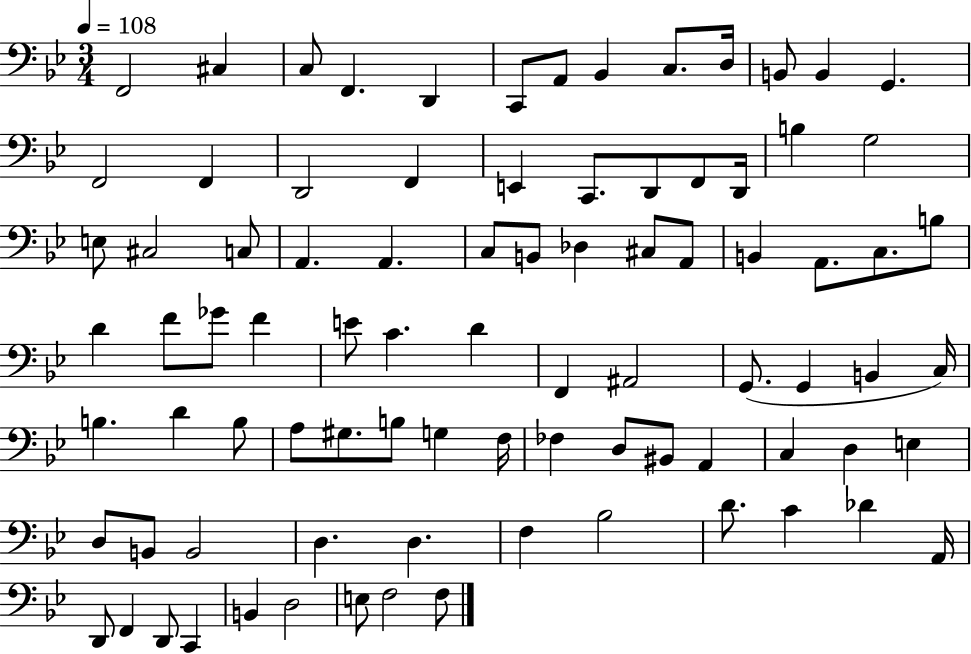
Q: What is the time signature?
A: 3/4